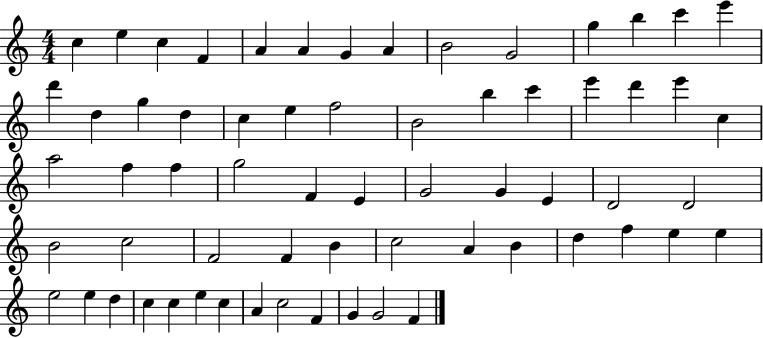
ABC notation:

X:1
T:
M:4/4
L:1/8
K:C
c2 e2 c2 F2 | A2 A2 G2 A2 | B4 G4 | g2 b2 c'2 e'2 |
d'2 d2 g2 d2 | c2 e2 f4 | B4 b2 c'2 | e'2 d'2 e'2 c2 |
a4 f2 f2 | g4 F2 E2 | G4 G2 E2 | D4 D4 |
B4 c4 | F4 F2 B2 | c4 A2 B2 | d2 f2 e2 e2 |
e4 e2 d2 | c2 c2 e2 c2 | A2 c4 F2 | G2 G4 F2 |]